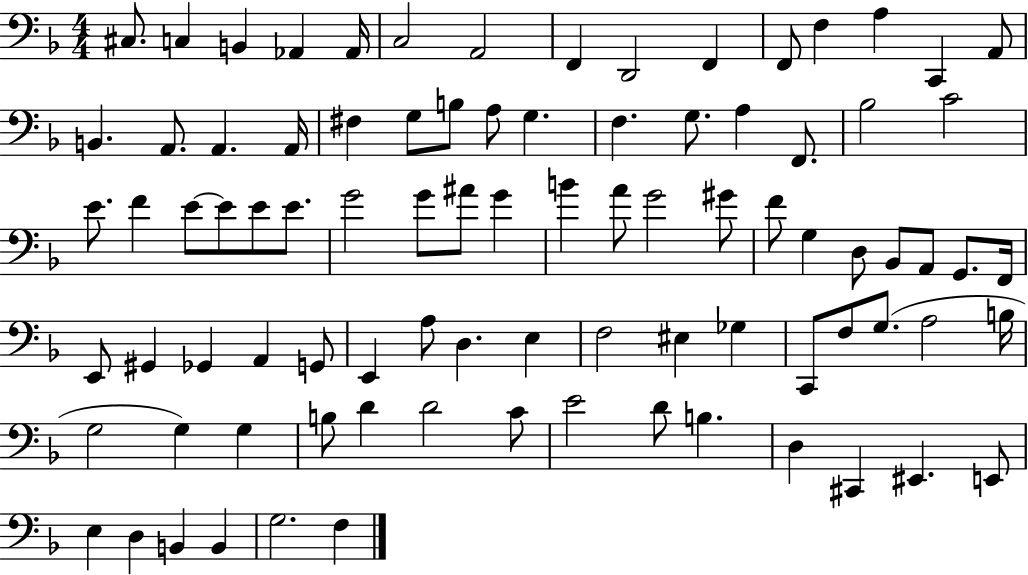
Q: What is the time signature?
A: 4/4